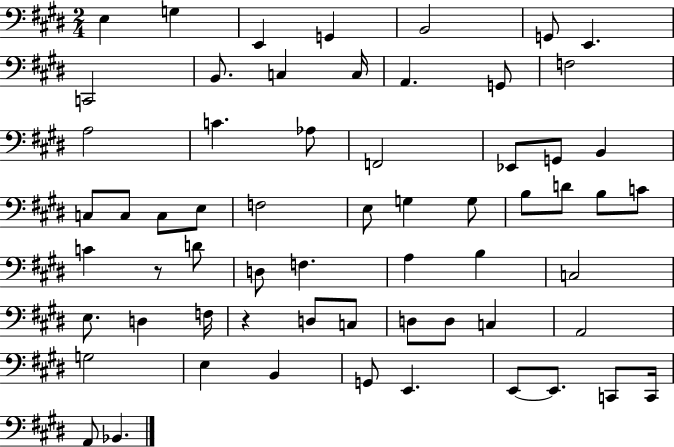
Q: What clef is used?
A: bass